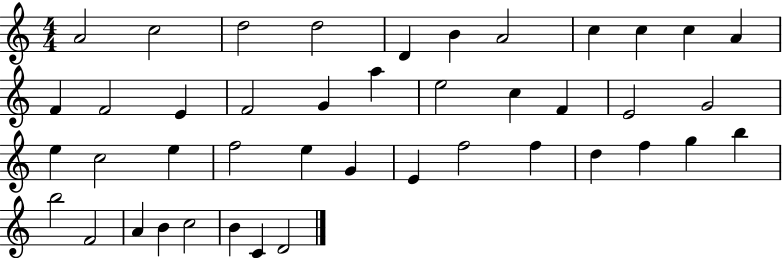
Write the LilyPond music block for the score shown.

{
  \clef treble
  \numericTimeSignature
  \time 4/4
  \key c \major
  a'2 c''2 | d''2 d''2 | d'4 b'4 a'2 | c''4 c''4 c''4 a'4 | \break f'4 f'2 e'4 | f'2 g'4 a''4 | e''2 c''4 f'4 | e'2 g'2 | \break e''4 c''2 e''4 | f''2 e''4 g'4 | e'4 f''2 f''4 | d''4 f''4 g''4 b''4 | \break b''2 f'2 | a'4 b'4 c''2 | b'4 c'4 d'2 | \bar "|."
}